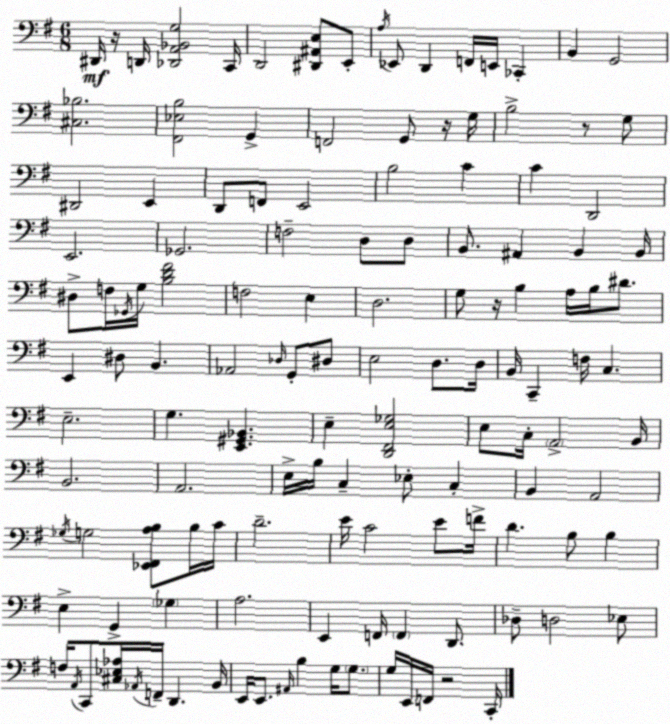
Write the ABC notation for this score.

X:1
T:
M:6/8
L:1/8
K:Em clef=bass
!mf!^D,,/2 z/2 =D,,/2 [_D,,A,,_B,,G,]4 C,,/2 | D,,4 [^D,,^A,,E,] .E,, | {/A,/2} _E,, D,,2 =F,,/2 =E,,/2 ._C,,2 | B,,2 G,,4 |
[^C,_B,]6 | [F,,_E,B,]4 !accent!G,,2 | =F,,4 G,, z/2 G,/2 | !accent!B,4 z G, |
^D,,4 E,,2 | D,, =F,, E,,4 | B,4 C2 | C2 D,,4 |
E,,6 | _G,,6 | !tenuto!=F,4 D, D, | B,,3/2 ^A,,2 B,,2 B,,/2 |
!accent!^D, =F,/2 {/_G,,/2} =G,/2 [B,=D^F]4 | =F,4 E,2 | D,6 | G, z/2 B,2 A,/2 B,/2 ^D3/2 |
E,,2 ^D, B,,3 | _A,,4 {_D,/2} .G,, ^D, | E,4 D,3/2 D,/2 | B,,/2 !tenuto!C,,2 =F,/2 C,3 |
!tenuto!E,6 | G,3 [E,,^G,,_B,,]3 | !tenuto!E,2 [D,,F,,E,_G,]4 | E, .C,/2 !accent!A,,4 B,,/2 |
B,,6 | A,,6 | !accent!E,/2 B,/2 !tenuto!C,2 ._E, .C,2 | B,,2 A,,4 |
{/_G,/2} =G,4 [_E,,F,,A,B,] B,/2 C/2 | !tenuto!D6 | E/2 C4 E !accent!=F/2 | D3 B, B,2 |
!accent!E,2 !accent!G,,2 _G,2 | A,6 | E,,2 =F,,/2 =F,,2 D,,3/2 | !tenuto!_D, =D,4 _E, |
=F,/2 {/A,,/2} C,, [^C,_E,_A,]/2 {/_A,,/2} !tenuto!=F,,/2 D,,3 B,,/2 | E,,/2 E,,3/2 {^A,,/2} B,2 G,/2 G,3/2 | G,/2 E,,/2 =F,,/2 z4 .C,,/2 |]